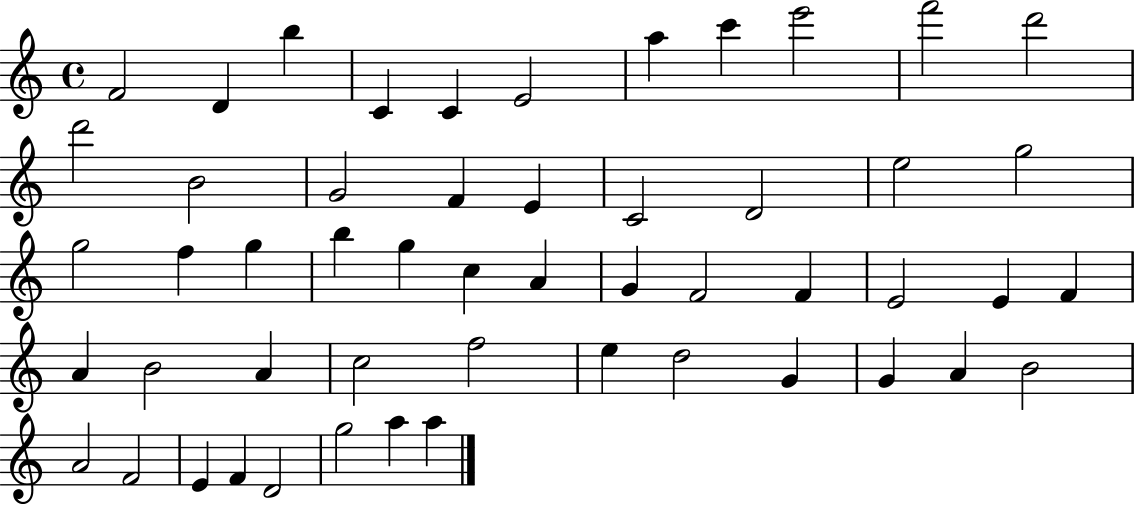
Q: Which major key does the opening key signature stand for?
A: C major